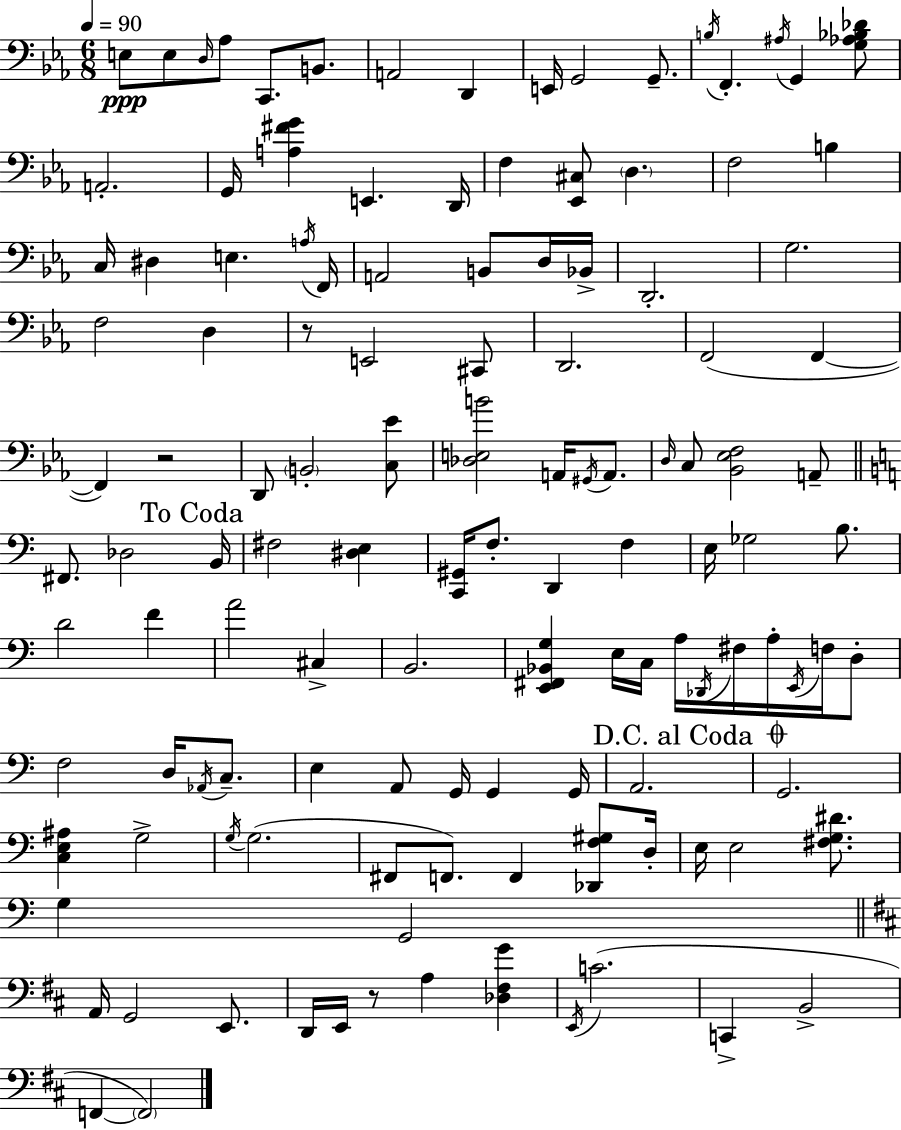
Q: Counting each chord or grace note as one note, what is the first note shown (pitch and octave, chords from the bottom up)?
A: E3